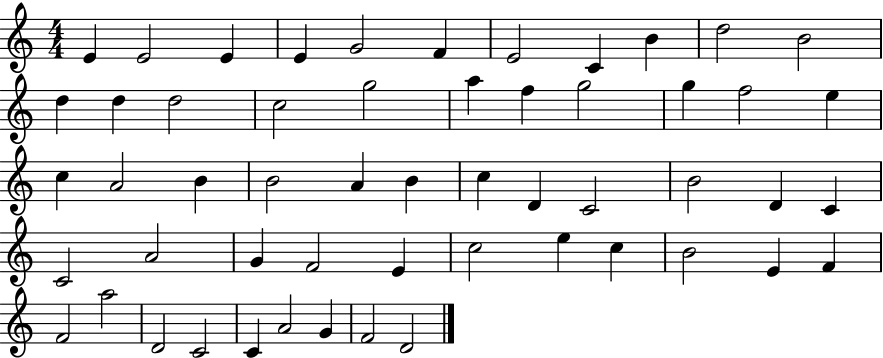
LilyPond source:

{
  \clef treble
  \numericTimeSignature
  \time 4/4
  \key c \major
  e'4 e'2 e'4 | e'4 g'2 f'4 | e'2 c'4 b'4 | d''2 b'2 | \break d''4 d''4 d''2 | c''2 g''2 | a''4 f''4 g''2 | g''4 f''2 e''4 | \break c''4 a'2 b'4 | b'2 a'4 b'4 | c''4 d'4 c'2 | b'2 d'4 c'4 | \break c'2 a'2 | g'4 f'2 e'4 | c''2 e''4 c''4 | b'2 e'4 f'4 | \break f'2 a''2 | d'2 c'2 | c'4 a'2 g'4 | f'2 d'2 | \break \bar "|."
}